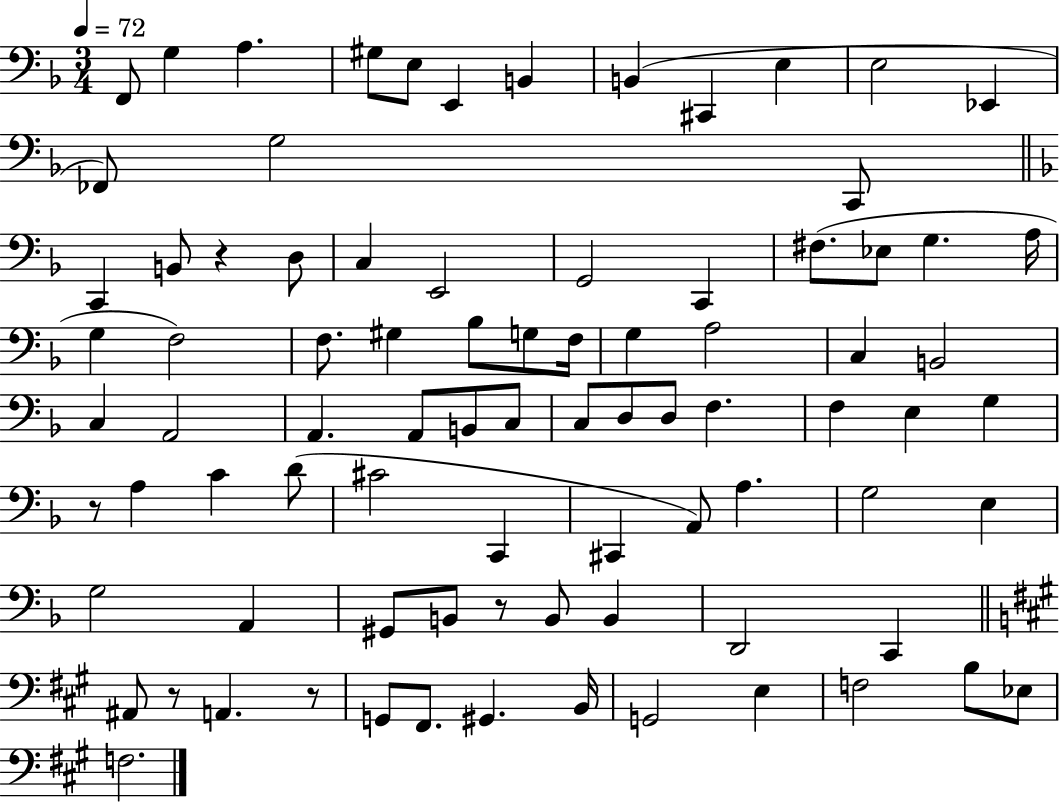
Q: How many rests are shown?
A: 5